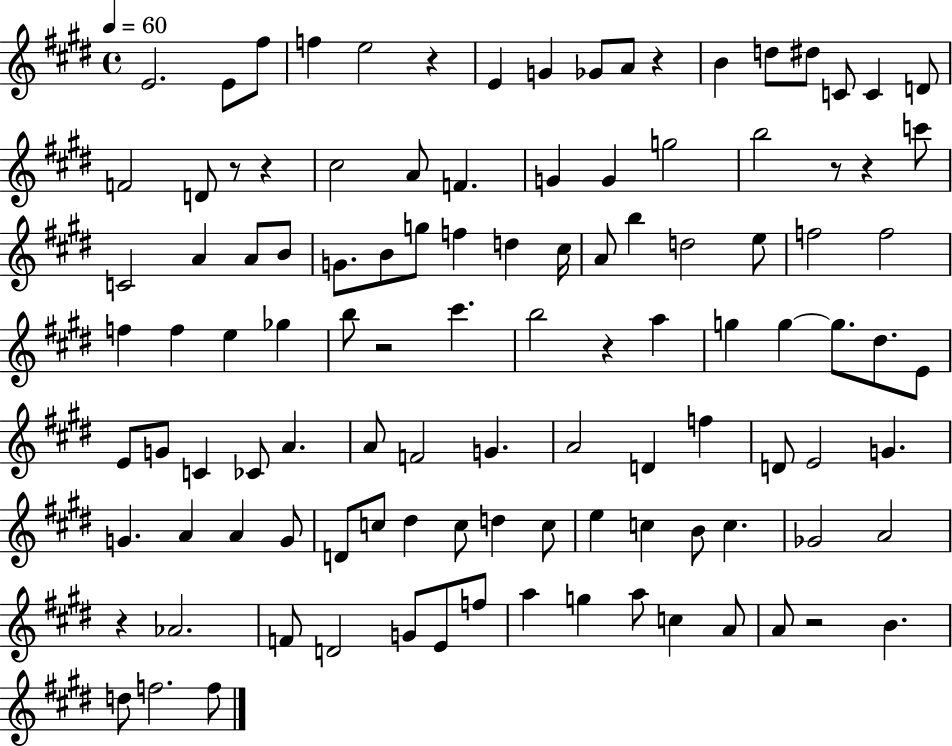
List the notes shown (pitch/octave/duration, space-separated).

E4/h. E4/e F#5/e F5/q E5/h R/q E4/q G4/q Gb4/e A4/e R/q B4/q D5/e D#5/e C4/e C4/q D4/e F4/h D4/e R/e R/q C#5/h A4/e F4/q. G4/q G4/q G5/h B5/h R/e R/q C6/e C4/h A4/q A4/e B4/e G4/e. B4/e G5/e F5/q D5/q C#5/s A4/e B5/q D5/h E5/e F5/h F5/h F5/q F5/q E5/q Gb5/q B5/e R/h C#6/q. B5/h R/q A5/q G5/q G5/q G5/e. D#5/e. E4/e E4/e G4/e C4/q Cb4/e A4/q. A4/e F4/h G4/q. A4/h D4/q F5/q D4/e E4/h G4/q. G4/q. A4/q A4/q G4/e D4/e C5/e D#5/q C5/e D5/q C5/e E5/q C5/q B4/e C5/q. Gb4/h A4/h R/q Ab4/h. F4/e D4/h G4/e E4/e F5/e A5/q G5/q A5/e C5/q A4/e A4/e R/h B4/q. D5/e F5/h. F5/e